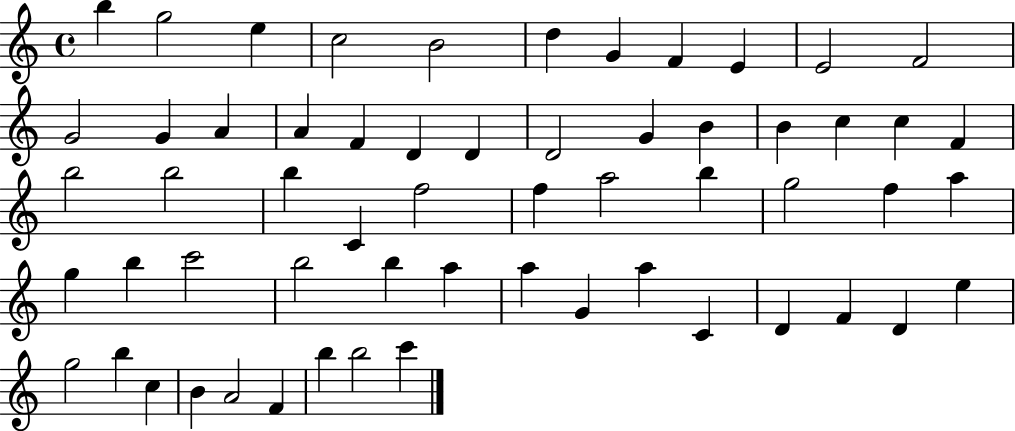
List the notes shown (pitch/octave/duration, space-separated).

B5/q G5/h E5/q C5/h B4/h D5/q G4/q F4/q E4/q E4/h F4/h G4/h G4/q A4/q A4/q F4/q D4/q D4/q D4/h G4/q B4/q B4/q C5/q C5/q F4/q B5/h B5/h B5/q C4/q F5/h F5/q A5/h B5/q G5/h F5/q A5/q G5/q B5/q C6/h B5/h B5/q A5/q A5/q G4/q A5/q C4/q D4/q F4/q D4/q E5/q G5/h B5/q C5/q B4/q A4/h F4/q B5/q B5/h C6/q